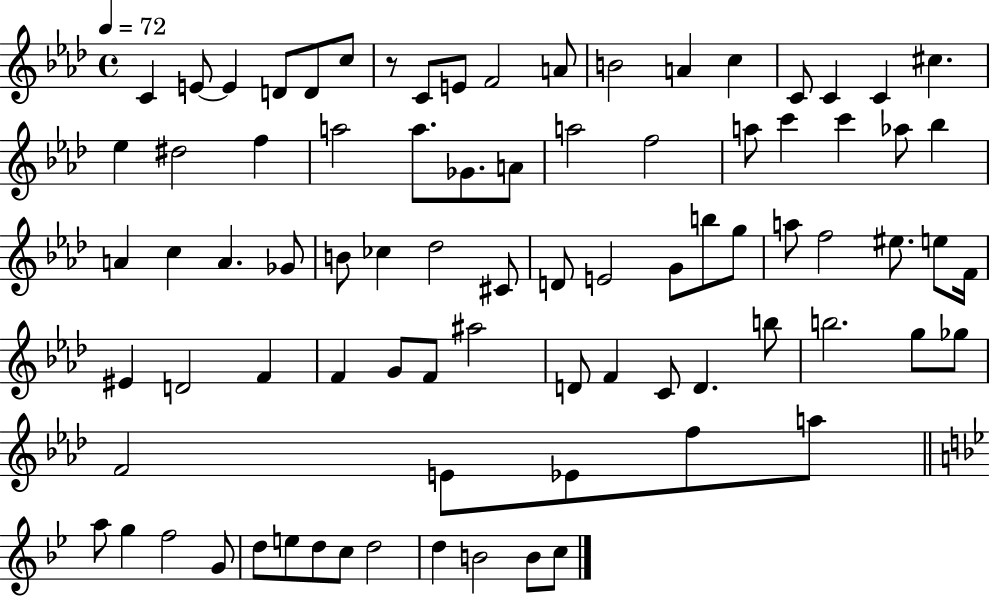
X:1
T:
M:C
L:1/8
Q:1/4=72
K:Ab
C2 =E- =E2 =D =D c | z C =E F4 =A | =B4 =A2 c2 | C C2 C2 ^c3 |
e2 ^d4 f2 | =a4 =a3/2 _G3/2 =A | =a4 f4 | =a c'2 c'2 _a b2 |
=A2 c2 =A3 _G | =B _c2 d4 ^C | =D =E4 G =b g | =a f4 ^e3/2 =e F/2 |
^E2 =D4 F2 | F2 G F ^a4 | =D F2 C =D3 =b | =b6 g _g |
F4 =E _E f =a ||
K:Gm
a g2 f4 G | d =e d c d4 | d2 =B4 =B c |]